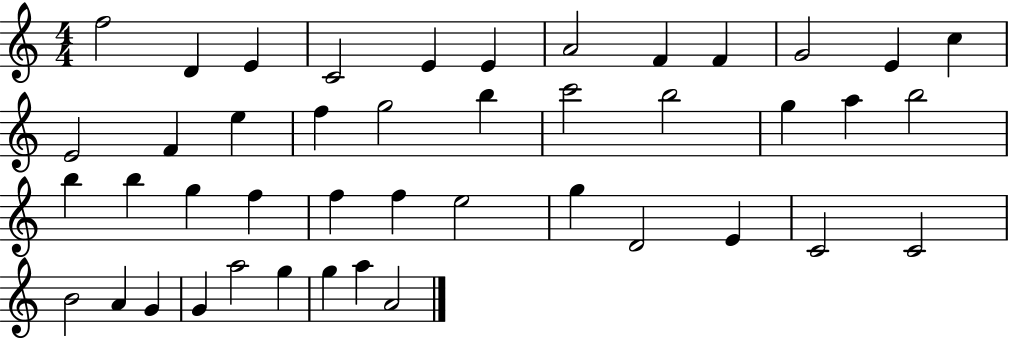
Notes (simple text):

F5/h D4/q E4/q C4/h E4/q E4/q A4/h F4/q F4/q G4/h E4/q C5/q E4/h F4/q E5/q F5/q G5/h B5/q C6/h B5/h G5/q A5/q B5/h B5/q B5/q G5/q F5/q F5/q F5/q E5/h G5/q D4/h E4/q C4/h C4/h B4/h A4/q G4/q G4/q A5/h G5/q G5/q A5/q A4/h